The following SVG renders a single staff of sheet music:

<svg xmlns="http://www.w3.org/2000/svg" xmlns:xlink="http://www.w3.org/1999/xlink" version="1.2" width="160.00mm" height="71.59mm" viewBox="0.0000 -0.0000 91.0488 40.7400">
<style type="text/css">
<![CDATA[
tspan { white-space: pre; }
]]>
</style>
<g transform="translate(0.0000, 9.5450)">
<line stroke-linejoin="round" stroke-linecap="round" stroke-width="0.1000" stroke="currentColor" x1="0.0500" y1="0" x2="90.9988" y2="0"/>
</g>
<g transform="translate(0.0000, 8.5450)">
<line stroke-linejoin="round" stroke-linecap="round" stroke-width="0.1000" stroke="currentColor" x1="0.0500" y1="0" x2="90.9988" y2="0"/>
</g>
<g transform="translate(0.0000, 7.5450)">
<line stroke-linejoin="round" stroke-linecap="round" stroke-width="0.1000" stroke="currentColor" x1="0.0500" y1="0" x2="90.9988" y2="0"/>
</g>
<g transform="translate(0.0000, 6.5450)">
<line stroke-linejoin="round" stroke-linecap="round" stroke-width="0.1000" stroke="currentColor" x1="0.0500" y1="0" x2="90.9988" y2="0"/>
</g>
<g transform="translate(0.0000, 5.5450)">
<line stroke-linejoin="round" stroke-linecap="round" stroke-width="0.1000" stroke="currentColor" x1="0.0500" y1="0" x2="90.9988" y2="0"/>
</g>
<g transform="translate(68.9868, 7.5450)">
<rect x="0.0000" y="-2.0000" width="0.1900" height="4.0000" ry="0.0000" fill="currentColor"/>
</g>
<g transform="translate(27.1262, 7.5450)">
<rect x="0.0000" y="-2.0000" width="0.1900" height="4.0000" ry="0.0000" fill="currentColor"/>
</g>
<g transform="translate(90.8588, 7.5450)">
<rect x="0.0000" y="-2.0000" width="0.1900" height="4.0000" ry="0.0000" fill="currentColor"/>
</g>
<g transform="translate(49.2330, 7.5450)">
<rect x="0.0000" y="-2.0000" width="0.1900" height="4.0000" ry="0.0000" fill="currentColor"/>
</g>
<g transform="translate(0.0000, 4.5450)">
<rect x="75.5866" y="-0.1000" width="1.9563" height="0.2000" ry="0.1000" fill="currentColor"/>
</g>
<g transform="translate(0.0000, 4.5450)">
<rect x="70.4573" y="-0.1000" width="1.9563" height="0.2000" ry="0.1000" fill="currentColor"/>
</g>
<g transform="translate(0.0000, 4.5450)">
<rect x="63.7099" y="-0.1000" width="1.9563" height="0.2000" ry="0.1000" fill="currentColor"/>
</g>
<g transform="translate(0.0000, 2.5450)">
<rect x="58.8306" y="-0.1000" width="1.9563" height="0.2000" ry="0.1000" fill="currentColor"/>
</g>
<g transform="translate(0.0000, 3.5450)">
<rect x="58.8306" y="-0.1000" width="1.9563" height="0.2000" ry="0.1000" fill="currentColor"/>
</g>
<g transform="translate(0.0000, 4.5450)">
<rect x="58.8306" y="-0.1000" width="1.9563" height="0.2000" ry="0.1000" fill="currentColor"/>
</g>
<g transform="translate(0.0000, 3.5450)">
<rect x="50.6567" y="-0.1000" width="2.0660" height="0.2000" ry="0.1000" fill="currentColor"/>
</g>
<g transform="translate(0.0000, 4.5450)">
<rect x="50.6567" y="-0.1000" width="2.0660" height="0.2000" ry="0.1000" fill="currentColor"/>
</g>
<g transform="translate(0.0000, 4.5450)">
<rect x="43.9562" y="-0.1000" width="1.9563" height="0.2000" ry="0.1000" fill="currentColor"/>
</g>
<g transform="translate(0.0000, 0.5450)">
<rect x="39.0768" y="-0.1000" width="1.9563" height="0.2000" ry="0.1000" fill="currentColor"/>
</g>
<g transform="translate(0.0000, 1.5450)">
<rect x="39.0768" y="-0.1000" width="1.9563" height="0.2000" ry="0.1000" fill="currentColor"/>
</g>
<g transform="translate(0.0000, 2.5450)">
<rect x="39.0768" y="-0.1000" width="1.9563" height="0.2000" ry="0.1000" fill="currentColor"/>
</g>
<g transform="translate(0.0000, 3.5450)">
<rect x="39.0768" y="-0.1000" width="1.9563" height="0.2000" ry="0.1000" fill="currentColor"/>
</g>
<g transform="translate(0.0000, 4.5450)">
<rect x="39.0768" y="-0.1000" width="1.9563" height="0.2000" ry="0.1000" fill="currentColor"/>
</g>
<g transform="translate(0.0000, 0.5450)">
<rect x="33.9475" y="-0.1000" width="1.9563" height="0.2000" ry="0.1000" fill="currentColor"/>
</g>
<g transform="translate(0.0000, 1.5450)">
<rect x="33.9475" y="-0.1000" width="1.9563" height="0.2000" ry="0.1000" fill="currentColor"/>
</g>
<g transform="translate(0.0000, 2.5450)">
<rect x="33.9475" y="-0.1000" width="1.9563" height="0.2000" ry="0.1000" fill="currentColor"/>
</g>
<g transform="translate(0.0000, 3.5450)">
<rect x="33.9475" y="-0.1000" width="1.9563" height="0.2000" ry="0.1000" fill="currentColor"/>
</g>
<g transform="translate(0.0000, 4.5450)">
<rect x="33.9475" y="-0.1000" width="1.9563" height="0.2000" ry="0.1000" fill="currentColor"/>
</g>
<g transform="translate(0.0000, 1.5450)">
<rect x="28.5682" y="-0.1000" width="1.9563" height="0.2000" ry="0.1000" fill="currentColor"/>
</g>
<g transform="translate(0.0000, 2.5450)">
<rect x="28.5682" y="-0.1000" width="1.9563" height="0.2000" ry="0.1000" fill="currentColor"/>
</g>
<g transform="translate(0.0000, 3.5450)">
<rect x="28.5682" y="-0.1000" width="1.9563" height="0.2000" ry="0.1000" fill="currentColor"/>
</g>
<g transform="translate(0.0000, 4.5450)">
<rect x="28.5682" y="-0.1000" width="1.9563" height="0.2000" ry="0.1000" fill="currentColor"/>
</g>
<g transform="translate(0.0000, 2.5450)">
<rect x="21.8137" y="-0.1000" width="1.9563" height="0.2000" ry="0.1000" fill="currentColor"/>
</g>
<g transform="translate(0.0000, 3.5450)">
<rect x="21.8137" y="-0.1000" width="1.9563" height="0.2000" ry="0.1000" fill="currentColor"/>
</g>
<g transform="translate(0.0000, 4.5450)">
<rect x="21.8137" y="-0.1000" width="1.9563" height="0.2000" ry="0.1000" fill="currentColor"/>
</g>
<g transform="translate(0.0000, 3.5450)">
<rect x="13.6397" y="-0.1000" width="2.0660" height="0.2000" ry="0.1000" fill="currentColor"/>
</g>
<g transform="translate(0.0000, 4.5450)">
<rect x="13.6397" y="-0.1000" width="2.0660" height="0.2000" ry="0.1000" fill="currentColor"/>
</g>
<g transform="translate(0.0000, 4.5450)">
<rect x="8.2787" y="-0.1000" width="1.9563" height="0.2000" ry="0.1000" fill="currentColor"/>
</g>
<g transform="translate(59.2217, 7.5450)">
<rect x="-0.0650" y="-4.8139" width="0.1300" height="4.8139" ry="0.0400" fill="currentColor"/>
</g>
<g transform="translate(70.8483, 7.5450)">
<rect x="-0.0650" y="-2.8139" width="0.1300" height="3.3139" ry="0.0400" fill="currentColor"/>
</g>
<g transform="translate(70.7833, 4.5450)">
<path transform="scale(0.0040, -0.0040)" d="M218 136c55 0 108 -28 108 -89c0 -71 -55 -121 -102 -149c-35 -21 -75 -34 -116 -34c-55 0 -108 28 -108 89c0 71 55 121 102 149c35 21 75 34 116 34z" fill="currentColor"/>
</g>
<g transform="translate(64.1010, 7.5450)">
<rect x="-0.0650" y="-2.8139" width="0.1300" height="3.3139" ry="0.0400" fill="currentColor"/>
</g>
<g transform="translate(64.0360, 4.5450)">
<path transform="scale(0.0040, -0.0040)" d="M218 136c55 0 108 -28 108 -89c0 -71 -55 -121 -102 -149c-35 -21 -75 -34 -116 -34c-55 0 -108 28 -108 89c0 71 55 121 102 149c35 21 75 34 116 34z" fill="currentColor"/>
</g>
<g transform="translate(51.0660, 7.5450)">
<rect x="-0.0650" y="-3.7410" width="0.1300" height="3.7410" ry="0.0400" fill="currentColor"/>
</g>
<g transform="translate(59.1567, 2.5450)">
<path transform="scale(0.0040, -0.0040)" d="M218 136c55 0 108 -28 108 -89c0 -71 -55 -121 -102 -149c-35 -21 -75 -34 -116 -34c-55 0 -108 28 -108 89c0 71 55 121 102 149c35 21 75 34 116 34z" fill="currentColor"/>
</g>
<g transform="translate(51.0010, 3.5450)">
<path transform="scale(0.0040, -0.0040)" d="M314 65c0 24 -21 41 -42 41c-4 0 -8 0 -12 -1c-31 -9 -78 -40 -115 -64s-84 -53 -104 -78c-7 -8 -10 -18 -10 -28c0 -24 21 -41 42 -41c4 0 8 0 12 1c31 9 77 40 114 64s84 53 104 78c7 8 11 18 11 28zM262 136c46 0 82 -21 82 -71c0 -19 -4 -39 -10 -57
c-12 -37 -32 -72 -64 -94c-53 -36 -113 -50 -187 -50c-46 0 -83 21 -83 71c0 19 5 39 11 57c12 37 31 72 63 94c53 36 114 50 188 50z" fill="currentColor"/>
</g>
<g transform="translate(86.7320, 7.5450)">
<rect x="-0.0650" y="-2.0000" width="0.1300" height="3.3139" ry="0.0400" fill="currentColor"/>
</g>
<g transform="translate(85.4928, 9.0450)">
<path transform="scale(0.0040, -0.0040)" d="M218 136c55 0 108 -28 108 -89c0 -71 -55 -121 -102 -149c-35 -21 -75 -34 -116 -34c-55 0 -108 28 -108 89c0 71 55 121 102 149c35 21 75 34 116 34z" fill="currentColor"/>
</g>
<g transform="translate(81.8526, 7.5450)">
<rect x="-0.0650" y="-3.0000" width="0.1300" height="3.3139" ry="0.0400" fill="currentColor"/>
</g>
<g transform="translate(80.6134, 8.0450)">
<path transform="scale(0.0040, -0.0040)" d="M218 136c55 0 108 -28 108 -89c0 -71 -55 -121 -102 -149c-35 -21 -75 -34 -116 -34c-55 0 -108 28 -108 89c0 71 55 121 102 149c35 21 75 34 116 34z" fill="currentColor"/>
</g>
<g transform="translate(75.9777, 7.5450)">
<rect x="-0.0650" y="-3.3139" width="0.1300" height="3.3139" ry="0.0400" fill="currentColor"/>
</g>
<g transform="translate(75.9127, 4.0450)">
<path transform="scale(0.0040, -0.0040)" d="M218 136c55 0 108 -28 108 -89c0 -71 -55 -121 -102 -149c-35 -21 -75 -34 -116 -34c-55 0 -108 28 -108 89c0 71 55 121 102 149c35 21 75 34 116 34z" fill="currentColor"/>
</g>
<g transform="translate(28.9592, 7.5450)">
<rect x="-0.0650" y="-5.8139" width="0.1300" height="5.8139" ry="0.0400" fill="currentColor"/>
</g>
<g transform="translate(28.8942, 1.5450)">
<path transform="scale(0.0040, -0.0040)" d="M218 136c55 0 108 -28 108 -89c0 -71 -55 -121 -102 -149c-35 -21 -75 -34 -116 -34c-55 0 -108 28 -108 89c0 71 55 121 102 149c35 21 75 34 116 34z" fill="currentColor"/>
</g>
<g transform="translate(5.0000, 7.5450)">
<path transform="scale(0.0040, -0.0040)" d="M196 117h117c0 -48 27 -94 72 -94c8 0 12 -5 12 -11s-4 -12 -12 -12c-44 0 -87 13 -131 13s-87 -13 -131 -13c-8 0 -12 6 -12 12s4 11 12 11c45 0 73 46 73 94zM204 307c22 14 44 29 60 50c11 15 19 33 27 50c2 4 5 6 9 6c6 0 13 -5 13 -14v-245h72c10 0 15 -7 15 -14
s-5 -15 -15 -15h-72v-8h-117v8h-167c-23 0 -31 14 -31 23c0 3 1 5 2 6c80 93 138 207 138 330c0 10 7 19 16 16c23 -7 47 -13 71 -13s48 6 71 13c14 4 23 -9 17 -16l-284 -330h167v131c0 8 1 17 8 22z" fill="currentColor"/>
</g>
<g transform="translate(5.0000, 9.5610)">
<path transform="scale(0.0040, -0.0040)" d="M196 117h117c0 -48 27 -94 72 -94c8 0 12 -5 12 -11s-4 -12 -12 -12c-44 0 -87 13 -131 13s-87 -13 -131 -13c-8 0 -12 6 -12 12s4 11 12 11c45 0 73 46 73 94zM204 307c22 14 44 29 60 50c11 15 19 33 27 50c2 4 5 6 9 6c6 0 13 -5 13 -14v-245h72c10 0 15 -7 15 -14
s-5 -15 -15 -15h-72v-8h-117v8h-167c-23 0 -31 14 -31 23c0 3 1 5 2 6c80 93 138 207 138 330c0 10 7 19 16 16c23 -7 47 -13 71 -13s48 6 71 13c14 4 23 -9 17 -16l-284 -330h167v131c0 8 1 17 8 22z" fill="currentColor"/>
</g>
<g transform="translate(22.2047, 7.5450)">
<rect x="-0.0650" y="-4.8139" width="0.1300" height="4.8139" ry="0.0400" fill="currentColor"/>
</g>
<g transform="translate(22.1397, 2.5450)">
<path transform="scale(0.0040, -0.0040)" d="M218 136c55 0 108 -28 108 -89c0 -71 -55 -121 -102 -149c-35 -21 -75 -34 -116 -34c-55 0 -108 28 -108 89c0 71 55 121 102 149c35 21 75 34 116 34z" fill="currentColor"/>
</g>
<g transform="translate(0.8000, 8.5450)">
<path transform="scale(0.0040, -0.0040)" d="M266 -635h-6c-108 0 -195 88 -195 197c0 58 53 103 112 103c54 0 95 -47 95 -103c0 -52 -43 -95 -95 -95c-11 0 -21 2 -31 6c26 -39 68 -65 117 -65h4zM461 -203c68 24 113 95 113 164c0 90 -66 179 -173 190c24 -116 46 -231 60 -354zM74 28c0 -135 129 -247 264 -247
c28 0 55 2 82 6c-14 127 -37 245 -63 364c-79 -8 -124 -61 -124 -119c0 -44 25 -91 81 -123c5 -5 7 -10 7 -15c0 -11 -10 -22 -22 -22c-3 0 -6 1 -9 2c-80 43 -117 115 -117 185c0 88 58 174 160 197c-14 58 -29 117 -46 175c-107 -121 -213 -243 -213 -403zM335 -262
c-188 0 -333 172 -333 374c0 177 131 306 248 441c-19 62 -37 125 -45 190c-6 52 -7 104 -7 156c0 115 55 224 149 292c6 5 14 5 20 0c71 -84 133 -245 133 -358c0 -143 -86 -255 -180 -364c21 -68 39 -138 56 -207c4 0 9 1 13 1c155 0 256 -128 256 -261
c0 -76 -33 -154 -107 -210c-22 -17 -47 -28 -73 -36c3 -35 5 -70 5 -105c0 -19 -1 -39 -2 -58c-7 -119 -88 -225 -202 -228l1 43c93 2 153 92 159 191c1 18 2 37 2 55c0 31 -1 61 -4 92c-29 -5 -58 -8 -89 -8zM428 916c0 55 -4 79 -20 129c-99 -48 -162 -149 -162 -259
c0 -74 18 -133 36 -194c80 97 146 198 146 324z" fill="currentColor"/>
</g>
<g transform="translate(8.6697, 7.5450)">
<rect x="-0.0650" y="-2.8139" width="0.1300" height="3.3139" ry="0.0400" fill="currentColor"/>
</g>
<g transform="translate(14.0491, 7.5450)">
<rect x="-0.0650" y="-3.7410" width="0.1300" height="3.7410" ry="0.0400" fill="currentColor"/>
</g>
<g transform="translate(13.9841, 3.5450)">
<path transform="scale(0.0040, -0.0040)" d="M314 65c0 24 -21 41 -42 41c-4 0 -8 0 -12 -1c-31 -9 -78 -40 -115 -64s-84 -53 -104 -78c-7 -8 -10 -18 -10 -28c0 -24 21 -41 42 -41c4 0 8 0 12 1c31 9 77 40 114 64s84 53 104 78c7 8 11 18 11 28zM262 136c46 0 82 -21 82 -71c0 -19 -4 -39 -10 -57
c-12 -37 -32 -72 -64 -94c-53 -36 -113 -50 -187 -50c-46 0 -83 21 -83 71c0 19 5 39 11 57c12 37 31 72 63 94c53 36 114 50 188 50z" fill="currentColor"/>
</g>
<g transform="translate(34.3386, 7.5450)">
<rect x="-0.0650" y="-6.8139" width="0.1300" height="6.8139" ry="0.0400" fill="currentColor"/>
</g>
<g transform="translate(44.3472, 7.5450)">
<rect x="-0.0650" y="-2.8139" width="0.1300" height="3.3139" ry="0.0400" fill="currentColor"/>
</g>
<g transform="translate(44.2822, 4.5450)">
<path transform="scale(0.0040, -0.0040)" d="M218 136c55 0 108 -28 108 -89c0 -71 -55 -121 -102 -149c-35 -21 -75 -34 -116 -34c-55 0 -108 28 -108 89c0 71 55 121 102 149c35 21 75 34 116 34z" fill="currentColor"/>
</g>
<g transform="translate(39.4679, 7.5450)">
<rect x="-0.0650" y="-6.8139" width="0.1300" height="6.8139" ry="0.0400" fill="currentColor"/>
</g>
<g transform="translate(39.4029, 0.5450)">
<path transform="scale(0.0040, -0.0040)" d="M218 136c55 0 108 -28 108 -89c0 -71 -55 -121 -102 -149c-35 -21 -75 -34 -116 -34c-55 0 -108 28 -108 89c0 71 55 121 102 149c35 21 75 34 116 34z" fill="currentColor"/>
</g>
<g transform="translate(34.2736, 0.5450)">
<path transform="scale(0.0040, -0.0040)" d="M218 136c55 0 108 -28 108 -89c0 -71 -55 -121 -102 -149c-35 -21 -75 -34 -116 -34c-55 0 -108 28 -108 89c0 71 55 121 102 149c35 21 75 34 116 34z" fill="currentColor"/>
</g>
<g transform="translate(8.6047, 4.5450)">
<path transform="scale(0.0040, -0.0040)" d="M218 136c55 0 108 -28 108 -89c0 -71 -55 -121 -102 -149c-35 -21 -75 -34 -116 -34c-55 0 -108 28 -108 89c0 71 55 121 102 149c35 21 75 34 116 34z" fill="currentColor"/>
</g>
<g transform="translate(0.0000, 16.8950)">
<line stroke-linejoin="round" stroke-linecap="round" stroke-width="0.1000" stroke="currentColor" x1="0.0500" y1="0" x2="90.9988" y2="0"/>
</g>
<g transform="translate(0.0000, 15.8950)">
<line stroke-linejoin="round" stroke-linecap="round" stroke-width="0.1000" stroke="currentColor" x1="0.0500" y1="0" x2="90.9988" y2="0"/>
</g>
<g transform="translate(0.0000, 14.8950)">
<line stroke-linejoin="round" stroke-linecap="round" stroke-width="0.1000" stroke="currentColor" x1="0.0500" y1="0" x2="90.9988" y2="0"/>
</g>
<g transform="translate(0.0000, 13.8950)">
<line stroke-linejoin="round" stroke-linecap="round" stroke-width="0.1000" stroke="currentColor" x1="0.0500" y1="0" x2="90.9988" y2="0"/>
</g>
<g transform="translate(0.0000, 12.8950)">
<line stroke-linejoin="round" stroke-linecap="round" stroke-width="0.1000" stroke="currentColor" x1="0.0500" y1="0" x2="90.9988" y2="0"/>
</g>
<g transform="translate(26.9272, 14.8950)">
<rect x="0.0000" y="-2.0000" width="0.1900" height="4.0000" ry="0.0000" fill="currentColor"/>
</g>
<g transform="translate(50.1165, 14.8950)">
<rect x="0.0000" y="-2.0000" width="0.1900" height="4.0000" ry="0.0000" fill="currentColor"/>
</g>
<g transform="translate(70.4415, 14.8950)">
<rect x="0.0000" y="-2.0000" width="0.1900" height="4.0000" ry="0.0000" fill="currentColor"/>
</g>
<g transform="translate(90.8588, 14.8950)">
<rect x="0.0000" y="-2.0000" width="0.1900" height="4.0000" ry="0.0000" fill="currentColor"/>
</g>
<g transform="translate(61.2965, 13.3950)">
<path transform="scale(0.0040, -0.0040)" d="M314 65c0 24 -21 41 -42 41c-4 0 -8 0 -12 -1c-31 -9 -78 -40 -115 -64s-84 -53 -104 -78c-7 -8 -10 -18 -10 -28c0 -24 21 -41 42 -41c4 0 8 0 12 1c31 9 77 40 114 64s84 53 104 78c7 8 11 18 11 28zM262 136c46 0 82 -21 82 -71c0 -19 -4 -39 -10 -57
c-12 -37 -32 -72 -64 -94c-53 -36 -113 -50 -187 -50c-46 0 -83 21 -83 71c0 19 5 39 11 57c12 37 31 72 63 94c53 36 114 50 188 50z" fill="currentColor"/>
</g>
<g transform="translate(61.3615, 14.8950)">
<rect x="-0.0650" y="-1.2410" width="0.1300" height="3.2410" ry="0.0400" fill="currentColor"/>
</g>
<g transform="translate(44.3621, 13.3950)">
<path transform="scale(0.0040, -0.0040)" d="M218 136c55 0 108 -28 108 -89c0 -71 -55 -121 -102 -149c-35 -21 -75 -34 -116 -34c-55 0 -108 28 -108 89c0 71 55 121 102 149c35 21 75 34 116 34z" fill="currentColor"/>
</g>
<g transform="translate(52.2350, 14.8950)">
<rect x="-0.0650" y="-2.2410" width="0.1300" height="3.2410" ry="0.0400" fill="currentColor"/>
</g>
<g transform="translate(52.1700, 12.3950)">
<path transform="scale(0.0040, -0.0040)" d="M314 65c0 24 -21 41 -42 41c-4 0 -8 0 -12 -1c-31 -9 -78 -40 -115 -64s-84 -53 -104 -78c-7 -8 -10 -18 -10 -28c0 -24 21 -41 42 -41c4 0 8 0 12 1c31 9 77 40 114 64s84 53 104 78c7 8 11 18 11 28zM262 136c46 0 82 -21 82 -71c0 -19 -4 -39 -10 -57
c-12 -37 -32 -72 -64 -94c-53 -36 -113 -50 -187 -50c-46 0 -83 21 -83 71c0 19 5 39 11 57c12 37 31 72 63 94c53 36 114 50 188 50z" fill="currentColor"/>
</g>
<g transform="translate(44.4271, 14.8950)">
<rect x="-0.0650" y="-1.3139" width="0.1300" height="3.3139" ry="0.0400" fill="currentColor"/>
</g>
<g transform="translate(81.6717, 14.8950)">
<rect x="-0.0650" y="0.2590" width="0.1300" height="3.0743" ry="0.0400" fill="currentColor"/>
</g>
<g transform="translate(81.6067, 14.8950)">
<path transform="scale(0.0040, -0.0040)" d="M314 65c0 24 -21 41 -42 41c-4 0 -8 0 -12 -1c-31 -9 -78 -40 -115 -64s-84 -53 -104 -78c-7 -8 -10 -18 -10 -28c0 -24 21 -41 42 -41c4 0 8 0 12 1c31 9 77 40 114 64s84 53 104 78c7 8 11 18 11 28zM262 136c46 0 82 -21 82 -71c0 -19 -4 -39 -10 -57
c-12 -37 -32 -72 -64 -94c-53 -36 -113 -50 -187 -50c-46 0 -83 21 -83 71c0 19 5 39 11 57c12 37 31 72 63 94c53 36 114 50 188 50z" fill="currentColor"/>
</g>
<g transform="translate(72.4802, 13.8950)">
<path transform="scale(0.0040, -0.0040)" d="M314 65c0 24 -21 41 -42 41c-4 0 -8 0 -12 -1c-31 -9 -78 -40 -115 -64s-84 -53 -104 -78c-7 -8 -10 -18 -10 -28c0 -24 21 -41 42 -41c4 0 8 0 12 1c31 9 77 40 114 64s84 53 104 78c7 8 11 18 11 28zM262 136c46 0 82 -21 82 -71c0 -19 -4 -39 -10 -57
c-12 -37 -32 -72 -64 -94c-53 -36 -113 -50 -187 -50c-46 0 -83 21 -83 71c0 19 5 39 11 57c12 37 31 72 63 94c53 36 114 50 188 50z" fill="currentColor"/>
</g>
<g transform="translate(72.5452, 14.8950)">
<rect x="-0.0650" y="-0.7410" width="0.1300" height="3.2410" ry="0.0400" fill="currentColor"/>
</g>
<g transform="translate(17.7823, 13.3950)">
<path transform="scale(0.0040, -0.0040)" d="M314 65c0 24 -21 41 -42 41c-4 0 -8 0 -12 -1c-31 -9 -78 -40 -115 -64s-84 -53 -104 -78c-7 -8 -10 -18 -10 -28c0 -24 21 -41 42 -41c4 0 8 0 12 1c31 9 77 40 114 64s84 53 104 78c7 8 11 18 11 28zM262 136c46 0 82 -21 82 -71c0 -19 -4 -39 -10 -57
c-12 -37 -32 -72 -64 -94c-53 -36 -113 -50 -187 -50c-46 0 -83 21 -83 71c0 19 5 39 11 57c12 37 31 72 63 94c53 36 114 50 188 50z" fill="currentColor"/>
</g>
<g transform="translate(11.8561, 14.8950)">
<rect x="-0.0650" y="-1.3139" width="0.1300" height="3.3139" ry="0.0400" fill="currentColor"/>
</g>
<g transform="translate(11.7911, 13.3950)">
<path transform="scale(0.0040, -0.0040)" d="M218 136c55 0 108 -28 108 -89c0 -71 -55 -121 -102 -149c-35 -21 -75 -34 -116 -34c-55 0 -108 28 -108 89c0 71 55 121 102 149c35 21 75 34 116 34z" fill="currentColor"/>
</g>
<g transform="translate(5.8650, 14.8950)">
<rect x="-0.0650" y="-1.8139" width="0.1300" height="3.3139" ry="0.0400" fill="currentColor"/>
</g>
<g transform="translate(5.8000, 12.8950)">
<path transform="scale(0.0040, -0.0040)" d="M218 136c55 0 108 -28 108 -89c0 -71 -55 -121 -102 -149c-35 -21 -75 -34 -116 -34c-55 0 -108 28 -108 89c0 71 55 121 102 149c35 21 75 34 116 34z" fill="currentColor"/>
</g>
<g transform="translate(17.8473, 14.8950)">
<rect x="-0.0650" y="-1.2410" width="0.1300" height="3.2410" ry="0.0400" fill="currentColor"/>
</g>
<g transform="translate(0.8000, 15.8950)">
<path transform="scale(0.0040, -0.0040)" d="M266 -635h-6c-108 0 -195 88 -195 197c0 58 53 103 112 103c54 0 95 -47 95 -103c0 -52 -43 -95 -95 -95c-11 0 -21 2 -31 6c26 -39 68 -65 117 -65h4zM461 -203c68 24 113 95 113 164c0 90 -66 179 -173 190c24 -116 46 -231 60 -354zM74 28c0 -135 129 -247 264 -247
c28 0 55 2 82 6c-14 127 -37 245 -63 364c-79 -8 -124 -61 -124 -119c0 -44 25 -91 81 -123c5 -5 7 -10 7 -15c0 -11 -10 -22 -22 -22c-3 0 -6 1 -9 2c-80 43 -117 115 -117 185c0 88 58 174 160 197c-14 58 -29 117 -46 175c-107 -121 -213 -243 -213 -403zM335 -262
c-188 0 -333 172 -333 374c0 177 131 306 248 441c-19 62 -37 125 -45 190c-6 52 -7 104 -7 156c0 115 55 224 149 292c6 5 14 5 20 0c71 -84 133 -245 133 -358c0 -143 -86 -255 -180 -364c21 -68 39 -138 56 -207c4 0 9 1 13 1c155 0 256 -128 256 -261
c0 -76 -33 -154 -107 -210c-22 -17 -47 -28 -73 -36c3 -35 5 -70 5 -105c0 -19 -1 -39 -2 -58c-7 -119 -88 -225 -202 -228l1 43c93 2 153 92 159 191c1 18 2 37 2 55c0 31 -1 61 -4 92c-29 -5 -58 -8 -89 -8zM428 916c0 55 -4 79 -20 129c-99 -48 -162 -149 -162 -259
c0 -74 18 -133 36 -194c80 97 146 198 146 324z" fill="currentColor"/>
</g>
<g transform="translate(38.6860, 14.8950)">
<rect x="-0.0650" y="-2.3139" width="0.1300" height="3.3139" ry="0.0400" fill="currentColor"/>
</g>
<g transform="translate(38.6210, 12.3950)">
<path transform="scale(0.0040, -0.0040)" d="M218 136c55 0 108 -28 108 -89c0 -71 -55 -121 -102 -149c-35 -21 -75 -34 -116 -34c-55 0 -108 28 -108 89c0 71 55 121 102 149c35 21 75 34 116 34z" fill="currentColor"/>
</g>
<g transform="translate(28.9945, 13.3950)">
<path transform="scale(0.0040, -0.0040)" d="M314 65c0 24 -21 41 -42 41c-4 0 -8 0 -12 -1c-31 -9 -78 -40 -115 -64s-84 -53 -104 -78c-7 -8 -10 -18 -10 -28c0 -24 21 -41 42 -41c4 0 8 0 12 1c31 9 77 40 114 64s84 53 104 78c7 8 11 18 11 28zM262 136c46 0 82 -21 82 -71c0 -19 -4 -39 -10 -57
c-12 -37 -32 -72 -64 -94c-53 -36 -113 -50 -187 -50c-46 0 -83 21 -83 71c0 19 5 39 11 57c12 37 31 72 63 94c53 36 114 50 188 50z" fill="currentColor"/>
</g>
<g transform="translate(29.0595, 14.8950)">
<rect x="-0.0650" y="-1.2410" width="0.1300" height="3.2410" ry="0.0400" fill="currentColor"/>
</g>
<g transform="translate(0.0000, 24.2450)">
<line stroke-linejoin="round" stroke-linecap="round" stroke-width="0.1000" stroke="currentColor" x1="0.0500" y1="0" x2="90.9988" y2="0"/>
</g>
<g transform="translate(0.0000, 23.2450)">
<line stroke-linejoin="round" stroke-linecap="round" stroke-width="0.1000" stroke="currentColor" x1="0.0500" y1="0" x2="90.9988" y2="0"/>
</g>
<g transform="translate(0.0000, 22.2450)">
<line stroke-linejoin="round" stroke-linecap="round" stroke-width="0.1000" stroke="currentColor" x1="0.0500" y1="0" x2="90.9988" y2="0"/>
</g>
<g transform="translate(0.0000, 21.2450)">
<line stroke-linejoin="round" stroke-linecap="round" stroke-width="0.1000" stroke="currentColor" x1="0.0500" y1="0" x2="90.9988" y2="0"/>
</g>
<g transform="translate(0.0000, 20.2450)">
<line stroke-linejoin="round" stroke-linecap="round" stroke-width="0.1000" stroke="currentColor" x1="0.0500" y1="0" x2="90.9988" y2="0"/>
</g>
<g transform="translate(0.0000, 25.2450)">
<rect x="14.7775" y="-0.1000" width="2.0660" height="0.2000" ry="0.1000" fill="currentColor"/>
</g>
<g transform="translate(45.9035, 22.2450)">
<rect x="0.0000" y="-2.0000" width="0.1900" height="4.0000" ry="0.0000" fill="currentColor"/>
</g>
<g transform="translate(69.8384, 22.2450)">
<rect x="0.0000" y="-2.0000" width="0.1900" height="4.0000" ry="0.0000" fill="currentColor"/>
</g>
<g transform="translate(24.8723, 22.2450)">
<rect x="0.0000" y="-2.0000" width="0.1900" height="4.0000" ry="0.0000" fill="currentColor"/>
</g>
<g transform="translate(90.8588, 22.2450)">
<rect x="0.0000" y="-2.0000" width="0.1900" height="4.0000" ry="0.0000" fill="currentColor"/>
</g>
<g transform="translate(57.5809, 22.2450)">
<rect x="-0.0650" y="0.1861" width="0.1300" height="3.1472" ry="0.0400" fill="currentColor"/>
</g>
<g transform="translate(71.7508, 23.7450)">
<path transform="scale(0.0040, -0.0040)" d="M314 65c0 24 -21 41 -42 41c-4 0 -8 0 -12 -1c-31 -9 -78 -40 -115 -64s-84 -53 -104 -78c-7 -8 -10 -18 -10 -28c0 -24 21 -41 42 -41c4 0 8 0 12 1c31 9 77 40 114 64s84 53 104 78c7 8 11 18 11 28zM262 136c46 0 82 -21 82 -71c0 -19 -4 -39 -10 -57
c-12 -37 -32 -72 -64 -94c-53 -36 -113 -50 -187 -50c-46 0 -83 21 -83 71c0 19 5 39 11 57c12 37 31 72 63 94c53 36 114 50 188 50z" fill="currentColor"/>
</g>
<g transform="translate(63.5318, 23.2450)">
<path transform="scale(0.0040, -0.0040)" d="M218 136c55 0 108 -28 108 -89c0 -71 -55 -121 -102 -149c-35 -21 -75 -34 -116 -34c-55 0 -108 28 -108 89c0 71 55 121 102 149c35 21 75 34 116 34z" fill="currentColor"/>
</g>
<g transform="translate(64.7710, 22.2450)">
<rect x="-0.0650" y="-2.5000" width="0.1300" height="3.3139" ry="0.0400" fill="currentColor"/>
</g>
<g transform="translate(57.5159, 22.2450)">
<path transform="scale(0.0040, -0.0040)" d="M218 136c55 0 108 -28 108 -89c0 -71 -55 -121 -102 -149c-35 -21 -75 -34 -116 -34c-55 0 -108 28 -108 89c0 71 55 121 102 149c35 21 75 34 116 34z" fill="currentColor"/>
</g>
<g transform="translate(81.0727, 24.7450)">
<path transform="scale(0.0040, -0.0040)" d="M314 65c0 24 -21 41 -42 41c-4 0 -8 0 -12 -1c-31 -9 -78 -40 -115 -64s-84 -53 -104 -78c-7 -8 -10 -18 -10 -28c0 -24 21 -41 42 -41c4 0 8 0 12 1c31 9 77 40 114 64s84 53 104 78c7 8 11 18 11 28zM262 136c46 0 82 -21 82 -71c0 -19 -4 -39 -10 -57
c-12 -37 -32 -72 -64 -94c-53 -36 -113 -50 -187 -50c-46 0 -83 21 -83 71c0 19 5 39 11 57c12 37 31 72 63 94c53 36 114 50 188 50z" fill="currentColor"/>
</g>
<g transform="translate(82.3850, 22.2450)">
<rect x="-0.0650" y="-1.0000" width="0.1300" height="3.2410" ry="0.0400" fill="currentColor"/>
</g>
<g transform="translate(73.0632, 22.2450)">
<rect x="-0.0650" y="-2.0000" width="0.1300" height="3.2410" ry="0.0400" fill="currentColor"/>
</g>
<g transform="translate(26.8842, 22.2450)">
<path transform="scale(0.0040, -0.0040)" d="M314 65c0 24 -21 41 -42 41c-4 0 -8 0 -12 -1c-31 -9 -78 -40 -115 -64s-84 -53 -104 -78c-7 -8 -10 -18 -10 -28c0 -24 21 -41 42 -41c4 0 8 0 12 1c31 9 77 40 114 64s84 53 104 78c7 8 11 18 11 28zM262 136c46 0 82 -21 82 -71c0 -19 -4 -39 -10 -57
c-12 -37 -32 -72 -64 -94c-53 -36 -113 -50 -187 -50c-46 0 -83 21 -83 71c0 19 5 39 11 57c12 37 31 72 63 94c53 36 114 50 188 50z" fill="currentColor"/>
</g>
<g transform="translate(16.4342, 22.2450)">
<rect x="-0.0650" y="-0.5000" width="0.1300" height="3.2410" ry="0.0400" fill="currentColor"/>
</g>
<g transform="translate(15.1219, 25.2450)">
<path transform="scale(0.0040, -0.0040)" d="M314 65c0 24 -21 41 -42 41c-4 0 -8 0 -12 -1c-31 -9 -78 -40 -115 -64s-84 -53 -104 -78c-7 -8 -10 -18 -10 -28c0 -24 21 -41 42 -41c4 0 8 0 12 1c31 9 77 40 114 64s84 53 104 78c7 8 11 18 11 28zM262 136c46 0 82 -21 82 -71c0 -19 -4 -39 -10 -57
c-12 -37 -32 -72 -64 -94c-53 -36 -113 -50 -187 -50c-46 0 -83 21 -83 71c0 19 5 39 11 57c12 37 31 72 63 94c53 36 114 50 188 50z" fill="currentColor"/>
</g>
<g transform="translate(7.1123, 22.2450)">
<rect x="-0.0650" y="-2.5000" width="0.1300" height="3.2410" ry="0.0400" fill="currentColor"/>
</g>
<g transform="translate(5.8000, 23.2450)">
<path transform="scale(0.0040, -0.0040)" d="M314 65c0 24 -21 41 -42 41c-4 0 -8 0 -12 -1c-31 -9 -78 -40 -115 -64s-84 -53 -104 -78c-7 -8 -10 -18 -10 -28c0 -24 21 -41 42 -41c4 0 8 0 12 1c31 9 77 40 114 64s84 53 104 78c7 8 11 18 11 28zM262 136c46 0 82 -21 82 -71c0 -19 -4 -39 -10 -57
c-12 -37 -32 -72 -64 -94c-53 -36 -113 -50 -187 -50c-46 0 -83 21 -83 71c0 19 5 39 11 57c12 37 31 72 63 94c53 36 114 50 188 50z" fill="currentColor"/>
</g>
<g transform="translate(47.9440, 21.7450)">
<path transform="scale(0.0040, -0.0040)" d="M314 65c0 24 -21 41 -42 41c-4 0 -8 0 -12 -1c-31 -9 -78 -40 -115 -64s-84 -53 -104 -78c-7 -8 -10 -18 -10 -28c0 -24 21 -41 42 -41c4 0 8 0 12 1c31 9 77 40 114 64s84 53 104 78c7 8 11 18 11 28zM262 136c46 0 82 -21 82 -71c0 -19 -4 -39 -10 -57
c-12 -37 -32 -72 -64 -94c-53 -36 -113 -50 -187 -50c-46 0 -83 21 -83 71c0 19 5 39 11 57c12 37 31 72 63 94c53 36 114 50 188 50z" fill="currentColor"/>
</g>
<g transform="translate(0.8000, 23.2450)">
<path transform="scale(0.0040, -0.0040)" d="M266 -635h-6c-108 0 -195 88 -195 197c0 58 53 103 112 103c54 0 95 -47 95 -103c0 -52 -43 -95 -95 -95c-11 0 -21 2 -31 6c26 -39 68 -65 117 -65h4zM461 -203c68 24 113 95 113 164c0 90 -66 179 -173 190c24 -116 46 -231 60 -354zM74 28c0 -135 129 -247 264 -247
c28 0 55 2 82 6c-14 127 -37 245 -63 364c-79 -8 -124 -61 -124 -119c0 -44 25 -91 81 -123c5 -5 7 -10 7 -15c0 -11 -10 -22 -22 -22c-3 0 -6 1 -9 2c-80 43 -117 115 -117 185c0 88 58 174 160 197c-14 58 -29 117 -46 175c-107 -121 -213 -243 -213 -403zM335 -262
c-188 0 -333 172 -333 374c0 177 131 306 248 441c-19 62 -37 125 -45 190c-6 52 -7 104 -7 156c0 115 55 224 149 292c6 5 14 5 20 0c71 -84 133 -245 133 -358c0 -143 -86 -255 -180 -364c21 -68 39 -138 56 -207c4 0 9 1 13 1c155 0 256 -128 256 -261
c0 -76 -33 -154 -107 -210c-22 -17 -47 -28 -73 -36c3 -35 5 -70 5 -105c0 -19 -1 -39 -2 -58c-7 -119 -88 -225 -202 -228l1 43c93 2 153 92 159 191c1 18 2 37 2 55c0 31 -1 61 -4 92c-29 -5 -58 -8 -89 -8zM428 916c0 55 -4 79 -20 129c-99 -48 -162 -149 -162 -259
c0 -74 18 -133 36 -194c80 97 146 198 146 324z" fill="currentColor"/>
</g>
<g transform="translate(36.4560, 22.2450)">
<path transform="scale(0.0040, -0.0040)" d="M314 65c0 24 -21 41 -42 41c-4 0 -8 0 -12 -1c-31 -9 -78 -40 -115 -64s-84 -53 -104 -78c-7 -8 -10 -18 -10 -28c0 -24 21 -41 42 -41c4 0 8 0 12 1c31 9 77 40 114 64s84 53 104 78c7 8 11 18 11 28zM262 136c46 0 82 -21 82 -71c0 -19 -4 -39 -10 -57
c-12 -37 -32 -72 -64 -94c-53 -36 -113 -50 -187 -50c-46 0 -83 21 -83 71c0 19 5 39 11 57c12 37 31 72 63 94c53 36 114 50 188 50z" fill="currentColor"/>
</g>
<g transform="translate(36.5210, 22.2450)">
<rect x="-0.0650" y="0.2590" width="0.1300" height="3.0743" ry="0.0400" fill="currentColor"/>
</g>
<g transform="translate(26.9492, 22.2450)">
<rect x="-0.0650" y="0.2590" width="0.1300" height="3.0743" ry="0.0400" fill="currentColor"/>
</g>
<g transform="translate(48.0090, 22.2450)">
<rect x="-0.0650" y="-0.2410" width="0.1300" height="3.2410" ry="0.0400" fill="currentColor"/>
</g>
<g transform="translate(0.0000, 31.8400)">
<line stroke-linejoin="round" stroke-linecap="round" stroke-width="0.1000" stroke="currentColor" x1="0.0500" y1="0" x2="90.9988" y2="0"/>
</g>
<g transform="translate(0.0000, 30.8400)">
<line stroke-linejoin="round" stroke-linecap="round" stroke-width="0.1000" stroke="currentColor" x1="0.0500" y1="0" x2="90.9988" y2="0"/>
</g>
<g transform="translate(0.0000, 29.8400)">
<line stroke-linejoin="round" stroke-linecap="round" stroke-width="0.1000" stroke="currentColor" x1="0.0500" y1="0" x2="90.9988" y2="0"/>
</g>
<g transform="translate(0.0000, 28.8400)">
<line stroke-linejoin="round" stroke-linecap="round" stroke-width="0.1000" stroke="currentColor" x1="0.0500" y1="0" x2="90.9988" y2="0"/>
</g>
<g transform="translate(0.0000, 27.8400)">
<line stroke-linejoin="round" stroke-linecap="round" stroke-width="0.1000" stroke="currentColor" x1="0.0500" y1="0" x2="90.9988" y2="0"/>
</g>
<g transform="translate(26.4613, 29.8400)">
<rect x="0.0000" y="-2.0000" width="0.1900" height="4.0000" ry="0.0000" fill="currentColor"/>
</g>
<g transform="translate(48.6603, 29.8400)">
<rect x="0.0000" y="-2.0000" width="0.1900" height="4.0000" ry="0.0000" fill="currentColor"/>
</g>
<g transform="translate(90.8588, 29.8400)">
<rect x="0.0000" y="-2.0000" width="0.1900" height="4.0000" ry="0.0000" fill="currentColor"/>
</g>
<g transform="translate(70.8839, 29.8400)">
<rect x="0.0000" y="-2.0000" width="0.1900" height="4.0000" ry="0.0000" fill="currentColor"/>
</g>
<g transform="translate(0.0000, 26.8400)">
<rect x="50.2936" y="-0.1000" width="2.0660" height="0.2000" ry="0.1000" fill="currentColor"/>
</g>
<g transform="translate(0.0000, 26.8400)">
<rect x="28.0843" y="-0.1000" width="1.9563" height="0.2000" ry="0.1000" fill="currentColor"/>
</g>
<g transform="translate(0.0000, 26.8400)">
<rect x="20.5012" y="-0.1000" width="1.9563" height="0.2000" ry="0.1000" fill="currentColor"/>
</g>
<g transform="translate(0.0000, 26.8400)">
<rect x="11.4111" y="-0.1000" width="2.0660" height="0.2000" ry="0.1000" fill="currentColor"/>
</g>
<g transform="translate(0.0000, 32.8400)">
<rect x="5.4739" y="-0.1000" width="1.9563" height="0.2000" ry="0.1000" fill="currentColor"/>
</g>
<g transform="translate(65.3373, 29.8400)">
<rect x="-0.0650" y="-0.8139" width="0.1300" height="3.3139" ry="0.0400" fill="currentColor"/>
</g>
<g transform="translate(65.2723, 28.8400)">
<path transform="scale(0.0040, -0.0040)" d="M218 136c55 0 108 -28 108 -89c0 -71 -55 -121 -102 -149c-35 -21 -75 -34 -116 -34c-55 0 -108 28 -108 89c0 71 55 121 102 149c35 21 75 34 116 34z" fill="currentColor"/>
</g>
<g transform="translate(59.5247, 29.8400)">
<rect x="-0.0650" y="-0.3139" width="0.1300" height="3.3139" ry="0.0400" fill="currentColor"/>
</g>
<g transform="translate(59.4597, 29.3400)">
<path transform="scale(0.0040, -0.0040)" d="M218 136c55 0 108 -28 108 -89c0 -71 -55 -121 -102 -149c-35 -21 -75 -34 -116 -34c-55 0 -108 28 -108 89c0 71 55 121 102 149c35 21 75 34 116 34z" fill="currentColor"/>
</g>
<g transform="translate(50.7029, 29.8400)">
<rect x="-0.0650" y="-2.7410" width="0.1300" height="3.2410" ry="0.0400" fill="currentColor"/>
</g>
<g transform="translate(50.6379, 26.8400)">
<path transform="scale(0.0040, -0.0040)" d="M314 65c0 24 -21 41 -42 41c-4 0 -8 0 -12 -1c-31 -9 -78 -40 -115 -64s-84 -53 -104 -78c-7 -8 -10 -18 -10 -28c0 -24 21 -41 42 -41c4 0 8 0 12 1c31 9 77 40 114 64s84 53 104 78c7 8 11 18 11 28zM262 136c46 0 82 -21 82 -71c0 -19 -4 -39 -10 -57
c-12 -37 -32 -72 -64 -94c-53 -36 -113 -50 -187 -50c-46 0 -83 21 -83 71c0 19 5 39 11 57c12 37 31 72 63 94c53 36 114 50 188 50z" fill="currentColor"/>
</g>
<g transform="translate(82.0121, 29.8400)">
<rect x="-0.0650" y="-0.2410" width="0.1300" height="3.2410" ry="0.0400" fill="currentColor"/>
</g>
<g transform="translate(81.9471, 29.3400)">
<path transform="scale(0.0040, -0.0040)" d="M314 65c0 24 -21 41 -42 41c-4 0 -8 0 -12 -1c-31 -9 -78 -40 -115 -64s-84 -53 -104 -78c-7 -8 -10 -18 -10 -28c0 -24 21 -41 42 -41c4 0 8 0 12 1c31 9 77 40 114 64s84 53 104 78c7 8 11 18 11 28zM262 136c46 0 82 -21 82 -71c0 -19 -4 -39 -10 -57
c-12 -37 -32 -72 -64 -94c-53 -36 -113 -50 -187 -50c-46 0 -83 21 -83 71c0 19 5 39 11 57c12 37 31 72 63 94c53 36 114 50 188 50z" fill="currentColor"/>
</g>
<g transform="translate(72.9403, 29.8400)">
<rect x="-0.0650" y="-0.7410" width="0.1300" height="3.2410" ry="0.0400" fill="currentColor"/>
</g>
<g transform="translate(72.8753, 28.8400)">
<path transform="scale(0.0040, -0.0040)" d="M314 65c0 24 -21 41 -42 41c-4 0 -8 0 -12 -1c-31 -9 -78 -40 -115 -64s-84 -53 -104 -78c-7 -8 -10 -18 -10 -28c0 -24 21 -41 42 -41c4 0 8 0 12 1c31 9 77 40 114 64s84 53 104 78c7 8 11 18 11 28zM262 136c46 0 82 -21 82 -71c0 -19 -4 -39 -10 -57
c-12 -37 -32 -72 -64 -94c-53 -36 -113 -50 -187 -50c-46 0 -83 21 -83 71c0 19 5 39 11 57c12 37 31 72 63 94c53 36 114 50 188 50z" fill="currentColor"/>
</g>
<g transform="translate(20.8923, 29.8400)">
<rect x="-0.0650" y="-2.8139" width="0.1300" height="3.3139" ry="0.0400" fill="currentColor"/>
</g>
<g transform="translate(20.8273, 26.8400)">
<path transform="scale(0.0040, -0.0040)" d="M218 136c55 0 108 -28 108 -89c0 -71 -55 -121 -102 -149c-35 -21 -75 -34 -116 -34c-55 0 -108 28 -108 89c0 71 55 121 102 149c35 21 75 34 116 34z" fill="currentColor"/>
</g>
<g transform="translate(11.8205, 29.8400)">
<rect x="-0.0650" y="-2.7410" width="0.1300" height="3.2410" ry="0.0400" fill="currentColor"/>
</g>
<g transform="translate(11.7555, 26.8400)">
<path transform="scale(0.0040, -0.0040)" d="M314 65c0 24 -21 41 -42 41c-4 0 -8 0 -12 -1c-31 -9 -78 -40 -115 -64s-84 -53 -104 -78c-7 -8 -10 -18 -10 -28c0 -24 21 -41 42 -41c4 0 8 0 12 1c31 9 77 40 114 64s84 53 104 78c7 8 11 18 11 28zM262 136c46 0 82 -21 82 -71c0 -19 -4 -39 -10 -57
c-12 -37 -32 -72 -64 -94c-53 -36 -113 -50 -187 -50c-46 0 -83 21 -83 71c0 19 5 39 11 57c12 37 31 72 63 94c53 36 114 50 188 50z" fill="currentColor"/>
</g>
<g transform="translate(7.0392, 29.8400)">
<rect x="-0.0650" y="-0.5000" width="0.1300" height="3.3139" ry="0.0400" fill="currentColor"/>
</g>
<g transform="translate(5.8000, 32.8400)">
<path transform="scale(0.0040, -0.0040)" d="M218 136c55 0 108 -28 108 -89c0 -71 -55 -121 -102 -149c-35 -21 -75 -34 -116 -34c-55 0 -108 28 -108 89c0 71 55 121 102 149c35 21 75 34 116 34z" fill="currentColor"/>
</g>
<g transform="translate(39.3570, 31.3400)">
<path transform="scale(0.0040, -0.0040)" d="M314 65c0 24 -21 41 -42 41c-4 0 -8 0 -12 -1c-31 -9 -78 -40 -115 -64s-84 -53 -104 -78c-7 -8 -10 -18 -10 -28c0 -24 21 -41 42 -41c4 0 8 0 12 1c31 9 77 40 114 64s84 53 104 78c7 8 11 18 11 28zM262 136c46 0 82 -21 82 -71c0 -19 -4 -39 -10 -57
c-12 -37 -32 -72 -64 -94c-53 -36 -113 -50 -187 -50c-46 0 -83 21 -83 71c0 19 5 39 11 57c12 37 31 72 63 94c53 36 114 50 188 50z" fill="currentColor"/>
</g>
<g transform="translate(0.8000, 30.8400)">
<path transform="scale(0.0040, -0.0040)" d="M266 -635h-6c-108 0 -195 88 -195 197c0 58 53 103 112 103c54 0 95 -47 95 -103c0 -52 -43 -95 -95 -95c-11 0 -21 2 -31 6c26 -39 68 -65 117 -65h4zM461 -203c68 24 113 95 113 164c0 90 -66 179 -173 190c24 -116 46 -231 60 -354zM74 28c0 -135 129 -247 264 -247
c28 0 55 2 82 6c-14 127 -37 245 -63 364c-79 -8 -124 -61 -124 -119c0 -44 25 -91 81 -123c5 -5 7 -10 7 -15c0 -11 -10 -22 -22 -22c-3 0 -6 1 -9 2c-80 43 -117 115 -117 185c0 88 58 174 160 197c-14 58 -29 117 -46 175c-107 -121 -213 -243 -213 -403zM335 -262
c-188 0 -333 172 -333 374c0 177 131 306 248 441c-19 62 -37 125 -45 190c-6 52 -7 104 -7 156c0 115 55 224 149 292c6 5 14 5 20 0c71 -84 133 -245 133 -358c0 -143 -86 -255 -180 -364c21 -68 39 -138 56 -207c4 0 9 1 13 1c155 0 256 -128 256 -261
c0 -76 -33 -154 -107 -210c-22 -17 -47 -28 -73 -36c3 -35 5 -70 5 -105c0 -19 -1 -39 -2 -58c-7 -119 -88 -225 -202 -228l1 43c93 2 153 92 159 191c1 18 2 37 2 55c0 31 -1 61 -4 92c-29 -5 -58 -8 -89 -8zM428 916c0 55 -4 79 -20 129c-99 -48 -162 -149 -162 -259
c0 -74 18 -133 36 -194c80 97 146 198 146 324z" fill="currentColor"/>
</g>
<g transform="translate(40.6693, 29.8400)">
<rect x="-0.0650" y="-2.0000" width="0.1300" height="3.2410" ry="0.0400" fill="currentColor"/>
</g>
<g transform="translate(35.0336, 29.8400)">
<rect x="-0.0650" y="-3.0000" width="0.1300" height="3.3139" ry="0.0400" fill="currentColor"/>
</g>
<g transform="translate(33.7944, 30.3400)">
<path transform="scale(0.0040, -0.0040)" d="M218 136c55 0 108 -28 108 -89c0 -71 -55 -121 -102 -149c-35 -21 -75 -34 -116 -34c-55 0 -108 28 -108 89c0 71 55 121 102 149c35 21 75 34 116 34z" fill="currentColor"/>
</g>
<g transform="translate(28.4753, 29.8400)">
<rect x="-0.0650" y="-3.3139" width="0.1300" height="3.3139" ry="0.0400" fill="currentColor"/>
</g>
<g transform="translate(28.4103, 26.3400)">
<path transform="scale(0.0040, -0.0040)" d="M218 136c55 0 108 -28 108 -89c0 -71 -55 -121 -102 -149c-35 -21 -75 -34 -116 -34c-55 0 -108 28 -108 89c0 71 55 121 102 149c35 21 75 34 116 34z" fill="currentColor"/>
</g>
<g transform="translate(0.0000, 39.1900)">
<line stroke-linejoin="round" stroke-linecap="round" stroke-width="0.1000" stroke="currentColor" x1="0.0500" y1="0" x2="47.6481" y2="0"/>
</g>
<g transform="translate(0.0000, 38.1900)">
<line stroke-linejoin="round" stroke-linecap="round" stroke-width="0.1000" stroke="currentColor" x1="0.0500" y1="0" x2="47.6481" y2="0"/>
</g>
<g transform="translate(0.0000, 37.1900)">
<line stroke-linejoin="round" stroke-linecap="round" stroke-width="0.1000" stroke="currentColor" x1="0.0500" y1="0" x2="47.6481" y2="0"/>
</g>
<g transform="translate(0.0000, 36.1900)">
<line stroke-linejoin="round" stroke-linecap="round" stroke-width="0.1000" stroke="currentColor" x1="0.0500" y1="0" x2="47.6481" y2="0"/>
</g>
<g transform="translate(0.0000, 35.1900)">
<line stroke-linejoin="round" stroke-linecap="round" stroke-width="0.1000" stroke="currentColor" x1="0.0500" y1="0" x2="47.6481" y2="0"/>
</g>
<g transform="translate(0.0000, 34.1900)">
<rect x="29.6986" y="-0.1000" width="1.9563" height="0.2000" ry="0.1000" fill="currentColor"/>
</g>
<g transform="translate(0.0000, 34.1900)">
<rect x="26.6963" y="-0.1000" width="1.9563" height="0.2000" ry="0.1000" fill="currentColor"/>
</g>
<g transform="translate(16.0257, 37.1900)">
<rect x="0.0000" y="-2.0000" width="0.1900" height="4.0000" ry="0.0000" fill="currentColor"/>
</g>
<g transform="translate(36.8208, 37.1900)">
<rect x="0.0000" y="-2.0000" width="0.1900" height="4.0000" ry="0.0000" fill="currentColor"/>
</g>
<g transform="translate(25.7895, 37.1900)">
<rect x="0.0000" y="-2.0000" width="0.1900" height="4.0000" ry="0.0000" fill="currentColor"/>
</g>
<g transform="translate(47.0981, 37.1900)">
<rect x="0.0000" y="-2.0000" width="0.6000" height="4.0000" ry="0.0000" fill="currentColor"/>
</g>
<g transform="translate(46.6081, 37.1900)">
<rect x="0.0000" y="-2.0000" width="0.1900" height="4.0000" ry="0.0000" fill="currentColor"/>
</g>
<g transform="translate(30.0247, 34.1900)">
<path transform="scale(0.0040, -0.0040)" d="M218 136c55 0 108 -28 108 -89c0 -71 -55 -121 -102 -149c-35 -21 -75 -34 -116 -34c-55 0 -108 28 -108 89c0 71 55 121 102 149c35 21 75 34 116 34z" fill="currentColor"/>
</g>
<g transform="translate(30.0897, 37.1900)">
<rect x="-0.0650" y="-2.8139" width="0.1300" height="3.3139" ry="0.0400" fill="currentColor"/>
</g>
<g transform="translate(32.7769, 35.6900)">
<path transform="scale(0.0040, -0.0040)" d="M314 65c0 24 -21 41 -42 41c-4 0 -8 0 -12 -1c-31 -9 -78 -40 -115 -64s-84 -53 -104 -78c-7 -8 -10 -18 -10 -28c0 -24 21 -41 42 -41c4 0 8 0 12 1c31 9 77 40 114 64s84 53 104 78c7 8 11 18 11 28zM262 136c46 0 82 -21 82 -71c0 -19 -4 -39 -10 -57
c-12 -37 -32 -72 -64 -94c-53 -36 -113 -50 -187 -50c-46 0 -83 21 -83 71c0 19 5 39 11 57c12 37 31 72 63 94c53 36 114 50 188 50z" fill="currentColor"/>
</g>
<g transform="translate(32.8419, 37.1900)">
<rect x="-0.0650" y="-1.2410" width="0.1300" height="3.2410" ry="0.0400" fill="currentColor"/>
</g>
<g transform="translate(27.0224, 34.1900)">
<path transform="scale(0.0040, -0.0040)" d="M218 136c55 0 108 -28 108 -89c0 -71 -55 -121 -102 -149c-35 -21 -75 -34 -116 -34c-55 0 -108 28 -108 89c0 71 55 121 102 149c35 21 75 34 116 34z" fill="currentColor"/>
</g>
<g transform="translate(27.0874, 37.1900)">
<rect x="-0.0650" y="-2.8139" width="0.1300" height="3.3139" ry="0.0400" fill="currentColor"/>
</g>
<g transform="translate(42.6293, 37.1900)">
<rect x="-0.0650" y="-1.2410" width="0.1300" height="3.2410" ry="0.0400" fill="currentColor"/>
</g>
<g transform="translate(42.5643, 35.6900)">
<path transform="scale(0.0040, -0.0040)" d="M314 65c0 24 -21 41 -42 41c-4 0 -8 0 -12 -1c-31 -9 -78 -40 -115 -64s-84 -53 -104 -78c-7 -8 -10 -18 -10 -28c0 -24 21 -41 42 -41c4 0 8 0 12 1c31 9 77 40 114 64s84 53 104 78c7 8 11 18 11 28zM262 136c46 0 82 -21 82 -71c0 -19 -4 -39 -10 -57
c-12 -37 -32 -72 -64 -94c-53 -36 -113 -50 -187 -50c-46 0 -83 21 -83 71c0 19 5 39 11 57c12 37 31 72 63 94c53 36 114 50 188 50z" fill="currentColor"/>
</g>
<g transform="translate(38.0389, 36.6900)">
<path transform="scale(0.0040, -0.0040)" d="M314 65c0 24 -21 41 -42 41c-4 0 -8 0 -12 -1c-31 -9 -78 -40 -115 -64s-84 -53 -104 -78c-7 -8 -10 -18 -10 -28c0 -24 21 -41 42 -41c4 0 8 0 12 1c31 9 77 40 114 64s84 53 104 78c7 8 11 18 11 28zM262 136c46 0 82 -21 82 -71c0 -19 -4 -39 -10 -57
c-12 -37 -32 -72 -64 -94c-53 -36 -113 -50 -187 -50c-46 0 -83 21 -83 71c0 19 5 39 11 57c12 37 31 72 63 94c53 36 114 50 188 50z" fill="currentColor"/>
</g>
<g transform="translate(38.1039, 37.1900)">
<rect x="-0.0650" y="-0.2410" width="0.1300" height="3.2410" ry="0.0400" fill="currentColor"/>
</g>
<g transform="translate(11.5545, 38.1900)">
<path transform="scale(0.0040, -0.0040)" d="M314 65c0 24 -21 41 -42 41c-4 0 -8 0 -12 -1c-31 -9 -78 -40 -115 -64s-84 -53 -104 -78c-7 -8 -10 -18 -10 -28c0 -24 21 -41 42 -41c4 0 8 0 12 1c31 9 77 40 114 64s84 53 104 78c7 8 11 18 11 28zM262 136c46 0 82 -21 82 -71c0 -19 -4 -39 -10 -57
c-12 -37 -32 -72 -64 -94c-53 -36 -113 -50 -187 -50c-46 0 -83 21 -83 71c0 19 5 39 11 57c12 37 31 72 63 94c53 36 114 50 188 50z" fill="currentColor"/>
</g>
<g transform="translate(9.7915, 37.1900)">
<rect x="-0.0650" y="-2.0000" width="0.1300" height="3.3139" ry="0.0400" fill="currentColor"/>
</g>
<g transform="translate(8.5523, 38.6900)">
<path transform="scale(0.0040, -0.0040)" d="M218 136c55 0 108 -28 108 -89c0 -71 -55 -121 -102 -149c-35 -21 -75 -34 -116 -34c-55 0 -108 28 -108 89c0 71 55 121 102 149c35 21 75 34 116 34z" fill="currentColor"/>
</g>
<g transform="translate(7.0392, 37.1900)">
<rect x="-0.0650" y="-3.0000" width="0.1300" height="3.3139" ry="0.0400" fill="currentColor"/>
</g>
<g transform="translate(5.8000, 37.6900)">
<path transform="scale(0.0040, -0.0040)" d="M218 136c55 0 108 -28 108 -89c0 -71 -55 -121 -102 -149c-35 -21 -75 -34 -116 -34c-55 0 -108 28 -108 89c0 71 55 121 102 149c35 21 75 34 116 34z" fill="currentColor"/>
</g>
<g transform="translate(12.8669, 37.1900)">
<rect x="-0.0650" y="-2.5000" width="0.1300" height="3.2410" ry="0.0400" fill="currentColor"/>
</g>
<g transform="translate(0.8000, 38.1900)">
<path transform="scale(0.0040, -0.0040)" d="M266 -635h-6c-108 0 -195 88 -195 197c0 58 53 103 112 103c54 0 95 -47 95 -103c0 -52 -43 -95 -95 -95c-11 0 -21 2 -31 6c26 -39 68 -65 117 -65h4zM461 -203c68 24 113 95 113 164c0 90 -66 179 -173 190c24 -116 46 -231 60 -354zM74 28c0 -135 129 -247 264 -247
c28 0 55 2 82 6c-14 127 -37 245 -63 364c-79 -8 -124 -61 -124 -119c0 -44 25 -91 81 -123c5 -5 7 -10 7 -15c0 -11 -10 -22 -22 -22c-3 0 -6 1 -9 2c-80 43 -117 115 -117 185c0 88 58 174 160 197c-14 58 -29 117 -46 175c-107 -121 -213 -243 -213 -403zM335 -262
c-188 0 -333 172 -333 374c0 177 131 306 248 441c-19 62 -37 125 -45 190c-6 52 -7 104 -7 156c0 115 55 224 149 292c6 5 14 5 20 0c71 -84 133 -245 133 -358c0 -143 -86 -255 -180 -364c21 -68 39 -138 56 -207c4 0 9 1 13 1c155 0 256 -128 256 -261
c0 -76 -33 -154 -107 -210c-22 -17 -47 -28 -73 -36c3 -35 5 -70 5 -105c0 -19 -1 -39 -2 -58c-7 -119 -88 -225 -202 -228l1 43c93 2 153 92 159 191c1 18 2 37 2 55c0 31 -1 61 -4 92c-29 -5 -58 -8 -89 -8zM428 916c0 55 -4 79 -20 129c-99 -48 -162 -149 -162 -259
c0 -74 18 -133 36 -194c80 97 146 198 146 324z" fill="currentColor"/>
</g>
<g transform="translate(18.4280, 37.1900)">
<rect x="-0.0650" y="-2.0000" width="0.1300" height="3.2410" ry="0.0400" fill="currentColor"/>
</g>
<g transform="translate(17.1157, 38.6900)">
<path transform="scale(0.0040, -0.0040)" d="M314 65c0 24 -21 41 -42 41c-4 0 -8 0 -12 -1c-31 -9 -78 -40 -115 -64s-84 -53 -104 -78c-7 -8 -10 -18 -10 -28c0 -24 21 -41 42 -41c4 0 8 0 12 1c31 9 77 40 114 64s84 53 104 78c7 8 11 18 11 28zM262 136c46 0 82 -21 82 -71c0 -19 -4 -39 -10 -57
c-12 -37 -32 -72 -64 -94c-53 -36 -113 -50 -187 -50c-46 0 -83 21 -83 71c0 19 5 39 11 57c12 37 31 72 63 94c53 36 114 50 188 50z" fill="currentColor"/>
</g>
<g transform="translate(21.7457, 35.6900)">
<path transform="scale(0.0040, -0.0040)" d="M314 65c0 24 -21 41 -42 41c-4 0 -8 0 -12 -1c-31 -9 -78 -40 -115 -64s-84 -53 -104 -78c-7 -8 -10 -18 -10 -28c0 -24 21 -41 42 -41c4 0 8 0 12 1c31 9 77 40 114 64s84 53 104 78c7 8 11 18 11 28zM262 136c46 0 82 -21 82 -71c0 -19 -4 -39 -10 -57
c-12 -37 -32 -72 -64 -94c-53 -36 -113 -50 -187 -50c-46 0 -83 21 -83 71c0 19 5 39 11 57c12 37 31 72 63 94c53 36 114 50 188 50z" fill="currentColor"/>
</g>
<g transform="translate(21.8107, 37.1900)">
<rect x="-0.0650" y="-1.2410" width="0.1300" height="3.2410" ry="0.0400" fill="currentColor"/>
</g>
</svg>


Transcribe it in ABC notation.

X:1
T:
M:4/4
L:1/8
K:C
a2 c'4 e'2 | g'2 b'2 b'2 a2 | c'4 e'2 a2 | a2 b2 A2 F2 |
f2 e2 e4 | e4 g2 e2 | g4 e4 | d4 B4 |
G4 C4 | B4 B4 | c4 B2 G2 | F4 D4 |
C2 a4 a2 | b2 A2 F4 | a4 c2 d2 | d4 c4 |
A2 F2 G4 | F4 e4 | a2 a2 e4 | c4 e4 |]